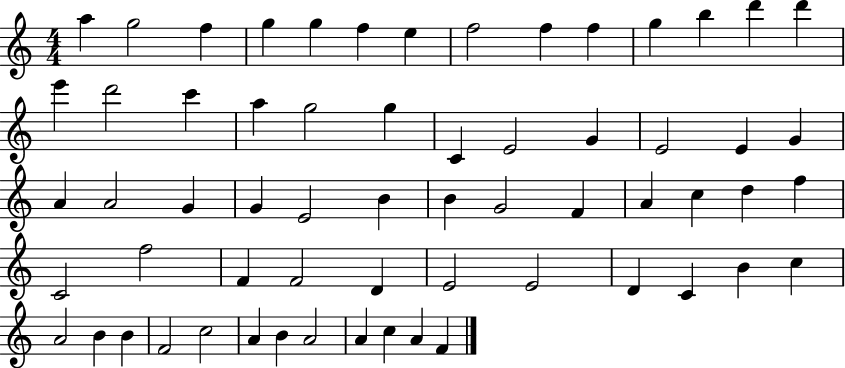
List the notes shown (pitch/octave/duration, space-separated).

A5/q G5/h F5/q G5/q G5/q F5/q E5/q F5/h F5/q F5/q G5/q B5/q D6/q D6/q E6/q D6/h C6/q A5/q G5/h G5/q C4/q E4/h G4/q E4/h E4/q G4/q A4/q A4/h G4/q G4/q E4/h B4/q B4/q G4/h F4/q A4/q C5/q D5/q F5/q C4/h F5/h F4/q F4/h D4/q E4/h E4/h D4/q C4/q B4/q C5/q A4/h B4/q B4/q F4/h C5/h A4/q B4/q A4/h A4/q C5/q A4/q F4/q